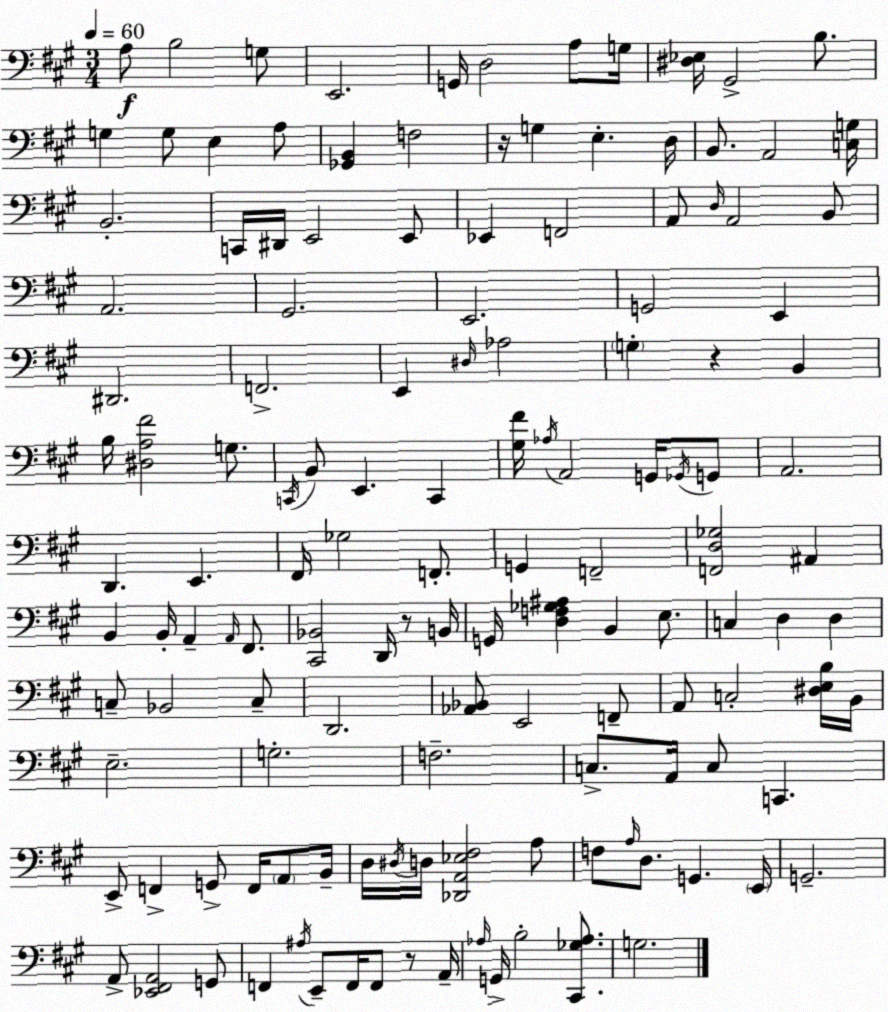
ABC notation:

X:1
T:
M:3/4
L:1/8
Q:1/4=60
K:A clef=bass
!f!A, B,4 =G, | E,,6 | =G,,/2 D,4 A, =G,/2 | [^D,_E,]/2 !accent!G,,4 B,3/2 |
=G,2 =G, E,2 A, | [_G,,B,,]2 =F,4 | z/2 =G,2 .E,3 D,/2 | B,,3/2 A,,4 [=C,=G,]/2 |
.B,,6 | =C,,/2 ^D,,/2 E,,4 E,, | _E,,2 =F,,4 | A,, {D,/2} A,,4 B,, |
A,,6 | G,,6 | E,,6 | =G,,4 E,,2 |
^D,,6 | !accent!=F,,6 | E,,2 {^D,/2} _A,4 | .=G,2 z2 B,,2 |
B,/2 [^D,A,F]4 =G,3/2 | {/=C,,/2} B,, E,,3 =C,,2 | [G,F]/2 {/_A,/2} =A,,4 =G,,/2 {/_G,,/2} =G,, | A,,6 |
D,,3 E,,3 | F,,/2 _G,4 .=F,,3/2 | =G,,2 !tenuto!=F,,4 | [=F,,D,_G,]4 ^A,,2 |
B,,2 .B,,/2 !tenuto!A,,2 {A,,/2} F,,3/2 | [C,,_B,,]4 D,,/2 z =B,,/2 | =G,,/2 [D,=F,_G,^A,]2 B,,2 E,3/2 | =C,2 D,2 D,2 |
!tenuto!=C, _B,,4 !tenuto!=C, | D,,6 | [_A,,_B,,] E,,4 !tenuto!=F,, | A,, .=C,4 [^D,E,B,]/2 B,,/2 |
!tenuto!E,6 | .=G,6 | !tenuto!=F,6 | !accent!=C,3/2 A,,/2 =C, =C,,3 |
!accent!E,, !accent!=F,,2 !accent!=G,, =F,,/2 A,, !tenuto!B,,/2 | D,/2 {/^D,/2} =D,/2 [_D,,A,,_E,F,]4 A, | =F, {A,/2} D,3/2 =G,,3 E,,/2 | !tenuto!=G,,6 |
!accent!A,, [_E,,F,,A,,]4 =G,, | =F,,2 {/^A,/2} !tenuto!E,, =F,,/2 =F,, z !tenuto!=A,,/2 | {_A,/2} !accent!=G,,/2 .B,4 [C,,_G,_A,]3/2 | =G,6 |]